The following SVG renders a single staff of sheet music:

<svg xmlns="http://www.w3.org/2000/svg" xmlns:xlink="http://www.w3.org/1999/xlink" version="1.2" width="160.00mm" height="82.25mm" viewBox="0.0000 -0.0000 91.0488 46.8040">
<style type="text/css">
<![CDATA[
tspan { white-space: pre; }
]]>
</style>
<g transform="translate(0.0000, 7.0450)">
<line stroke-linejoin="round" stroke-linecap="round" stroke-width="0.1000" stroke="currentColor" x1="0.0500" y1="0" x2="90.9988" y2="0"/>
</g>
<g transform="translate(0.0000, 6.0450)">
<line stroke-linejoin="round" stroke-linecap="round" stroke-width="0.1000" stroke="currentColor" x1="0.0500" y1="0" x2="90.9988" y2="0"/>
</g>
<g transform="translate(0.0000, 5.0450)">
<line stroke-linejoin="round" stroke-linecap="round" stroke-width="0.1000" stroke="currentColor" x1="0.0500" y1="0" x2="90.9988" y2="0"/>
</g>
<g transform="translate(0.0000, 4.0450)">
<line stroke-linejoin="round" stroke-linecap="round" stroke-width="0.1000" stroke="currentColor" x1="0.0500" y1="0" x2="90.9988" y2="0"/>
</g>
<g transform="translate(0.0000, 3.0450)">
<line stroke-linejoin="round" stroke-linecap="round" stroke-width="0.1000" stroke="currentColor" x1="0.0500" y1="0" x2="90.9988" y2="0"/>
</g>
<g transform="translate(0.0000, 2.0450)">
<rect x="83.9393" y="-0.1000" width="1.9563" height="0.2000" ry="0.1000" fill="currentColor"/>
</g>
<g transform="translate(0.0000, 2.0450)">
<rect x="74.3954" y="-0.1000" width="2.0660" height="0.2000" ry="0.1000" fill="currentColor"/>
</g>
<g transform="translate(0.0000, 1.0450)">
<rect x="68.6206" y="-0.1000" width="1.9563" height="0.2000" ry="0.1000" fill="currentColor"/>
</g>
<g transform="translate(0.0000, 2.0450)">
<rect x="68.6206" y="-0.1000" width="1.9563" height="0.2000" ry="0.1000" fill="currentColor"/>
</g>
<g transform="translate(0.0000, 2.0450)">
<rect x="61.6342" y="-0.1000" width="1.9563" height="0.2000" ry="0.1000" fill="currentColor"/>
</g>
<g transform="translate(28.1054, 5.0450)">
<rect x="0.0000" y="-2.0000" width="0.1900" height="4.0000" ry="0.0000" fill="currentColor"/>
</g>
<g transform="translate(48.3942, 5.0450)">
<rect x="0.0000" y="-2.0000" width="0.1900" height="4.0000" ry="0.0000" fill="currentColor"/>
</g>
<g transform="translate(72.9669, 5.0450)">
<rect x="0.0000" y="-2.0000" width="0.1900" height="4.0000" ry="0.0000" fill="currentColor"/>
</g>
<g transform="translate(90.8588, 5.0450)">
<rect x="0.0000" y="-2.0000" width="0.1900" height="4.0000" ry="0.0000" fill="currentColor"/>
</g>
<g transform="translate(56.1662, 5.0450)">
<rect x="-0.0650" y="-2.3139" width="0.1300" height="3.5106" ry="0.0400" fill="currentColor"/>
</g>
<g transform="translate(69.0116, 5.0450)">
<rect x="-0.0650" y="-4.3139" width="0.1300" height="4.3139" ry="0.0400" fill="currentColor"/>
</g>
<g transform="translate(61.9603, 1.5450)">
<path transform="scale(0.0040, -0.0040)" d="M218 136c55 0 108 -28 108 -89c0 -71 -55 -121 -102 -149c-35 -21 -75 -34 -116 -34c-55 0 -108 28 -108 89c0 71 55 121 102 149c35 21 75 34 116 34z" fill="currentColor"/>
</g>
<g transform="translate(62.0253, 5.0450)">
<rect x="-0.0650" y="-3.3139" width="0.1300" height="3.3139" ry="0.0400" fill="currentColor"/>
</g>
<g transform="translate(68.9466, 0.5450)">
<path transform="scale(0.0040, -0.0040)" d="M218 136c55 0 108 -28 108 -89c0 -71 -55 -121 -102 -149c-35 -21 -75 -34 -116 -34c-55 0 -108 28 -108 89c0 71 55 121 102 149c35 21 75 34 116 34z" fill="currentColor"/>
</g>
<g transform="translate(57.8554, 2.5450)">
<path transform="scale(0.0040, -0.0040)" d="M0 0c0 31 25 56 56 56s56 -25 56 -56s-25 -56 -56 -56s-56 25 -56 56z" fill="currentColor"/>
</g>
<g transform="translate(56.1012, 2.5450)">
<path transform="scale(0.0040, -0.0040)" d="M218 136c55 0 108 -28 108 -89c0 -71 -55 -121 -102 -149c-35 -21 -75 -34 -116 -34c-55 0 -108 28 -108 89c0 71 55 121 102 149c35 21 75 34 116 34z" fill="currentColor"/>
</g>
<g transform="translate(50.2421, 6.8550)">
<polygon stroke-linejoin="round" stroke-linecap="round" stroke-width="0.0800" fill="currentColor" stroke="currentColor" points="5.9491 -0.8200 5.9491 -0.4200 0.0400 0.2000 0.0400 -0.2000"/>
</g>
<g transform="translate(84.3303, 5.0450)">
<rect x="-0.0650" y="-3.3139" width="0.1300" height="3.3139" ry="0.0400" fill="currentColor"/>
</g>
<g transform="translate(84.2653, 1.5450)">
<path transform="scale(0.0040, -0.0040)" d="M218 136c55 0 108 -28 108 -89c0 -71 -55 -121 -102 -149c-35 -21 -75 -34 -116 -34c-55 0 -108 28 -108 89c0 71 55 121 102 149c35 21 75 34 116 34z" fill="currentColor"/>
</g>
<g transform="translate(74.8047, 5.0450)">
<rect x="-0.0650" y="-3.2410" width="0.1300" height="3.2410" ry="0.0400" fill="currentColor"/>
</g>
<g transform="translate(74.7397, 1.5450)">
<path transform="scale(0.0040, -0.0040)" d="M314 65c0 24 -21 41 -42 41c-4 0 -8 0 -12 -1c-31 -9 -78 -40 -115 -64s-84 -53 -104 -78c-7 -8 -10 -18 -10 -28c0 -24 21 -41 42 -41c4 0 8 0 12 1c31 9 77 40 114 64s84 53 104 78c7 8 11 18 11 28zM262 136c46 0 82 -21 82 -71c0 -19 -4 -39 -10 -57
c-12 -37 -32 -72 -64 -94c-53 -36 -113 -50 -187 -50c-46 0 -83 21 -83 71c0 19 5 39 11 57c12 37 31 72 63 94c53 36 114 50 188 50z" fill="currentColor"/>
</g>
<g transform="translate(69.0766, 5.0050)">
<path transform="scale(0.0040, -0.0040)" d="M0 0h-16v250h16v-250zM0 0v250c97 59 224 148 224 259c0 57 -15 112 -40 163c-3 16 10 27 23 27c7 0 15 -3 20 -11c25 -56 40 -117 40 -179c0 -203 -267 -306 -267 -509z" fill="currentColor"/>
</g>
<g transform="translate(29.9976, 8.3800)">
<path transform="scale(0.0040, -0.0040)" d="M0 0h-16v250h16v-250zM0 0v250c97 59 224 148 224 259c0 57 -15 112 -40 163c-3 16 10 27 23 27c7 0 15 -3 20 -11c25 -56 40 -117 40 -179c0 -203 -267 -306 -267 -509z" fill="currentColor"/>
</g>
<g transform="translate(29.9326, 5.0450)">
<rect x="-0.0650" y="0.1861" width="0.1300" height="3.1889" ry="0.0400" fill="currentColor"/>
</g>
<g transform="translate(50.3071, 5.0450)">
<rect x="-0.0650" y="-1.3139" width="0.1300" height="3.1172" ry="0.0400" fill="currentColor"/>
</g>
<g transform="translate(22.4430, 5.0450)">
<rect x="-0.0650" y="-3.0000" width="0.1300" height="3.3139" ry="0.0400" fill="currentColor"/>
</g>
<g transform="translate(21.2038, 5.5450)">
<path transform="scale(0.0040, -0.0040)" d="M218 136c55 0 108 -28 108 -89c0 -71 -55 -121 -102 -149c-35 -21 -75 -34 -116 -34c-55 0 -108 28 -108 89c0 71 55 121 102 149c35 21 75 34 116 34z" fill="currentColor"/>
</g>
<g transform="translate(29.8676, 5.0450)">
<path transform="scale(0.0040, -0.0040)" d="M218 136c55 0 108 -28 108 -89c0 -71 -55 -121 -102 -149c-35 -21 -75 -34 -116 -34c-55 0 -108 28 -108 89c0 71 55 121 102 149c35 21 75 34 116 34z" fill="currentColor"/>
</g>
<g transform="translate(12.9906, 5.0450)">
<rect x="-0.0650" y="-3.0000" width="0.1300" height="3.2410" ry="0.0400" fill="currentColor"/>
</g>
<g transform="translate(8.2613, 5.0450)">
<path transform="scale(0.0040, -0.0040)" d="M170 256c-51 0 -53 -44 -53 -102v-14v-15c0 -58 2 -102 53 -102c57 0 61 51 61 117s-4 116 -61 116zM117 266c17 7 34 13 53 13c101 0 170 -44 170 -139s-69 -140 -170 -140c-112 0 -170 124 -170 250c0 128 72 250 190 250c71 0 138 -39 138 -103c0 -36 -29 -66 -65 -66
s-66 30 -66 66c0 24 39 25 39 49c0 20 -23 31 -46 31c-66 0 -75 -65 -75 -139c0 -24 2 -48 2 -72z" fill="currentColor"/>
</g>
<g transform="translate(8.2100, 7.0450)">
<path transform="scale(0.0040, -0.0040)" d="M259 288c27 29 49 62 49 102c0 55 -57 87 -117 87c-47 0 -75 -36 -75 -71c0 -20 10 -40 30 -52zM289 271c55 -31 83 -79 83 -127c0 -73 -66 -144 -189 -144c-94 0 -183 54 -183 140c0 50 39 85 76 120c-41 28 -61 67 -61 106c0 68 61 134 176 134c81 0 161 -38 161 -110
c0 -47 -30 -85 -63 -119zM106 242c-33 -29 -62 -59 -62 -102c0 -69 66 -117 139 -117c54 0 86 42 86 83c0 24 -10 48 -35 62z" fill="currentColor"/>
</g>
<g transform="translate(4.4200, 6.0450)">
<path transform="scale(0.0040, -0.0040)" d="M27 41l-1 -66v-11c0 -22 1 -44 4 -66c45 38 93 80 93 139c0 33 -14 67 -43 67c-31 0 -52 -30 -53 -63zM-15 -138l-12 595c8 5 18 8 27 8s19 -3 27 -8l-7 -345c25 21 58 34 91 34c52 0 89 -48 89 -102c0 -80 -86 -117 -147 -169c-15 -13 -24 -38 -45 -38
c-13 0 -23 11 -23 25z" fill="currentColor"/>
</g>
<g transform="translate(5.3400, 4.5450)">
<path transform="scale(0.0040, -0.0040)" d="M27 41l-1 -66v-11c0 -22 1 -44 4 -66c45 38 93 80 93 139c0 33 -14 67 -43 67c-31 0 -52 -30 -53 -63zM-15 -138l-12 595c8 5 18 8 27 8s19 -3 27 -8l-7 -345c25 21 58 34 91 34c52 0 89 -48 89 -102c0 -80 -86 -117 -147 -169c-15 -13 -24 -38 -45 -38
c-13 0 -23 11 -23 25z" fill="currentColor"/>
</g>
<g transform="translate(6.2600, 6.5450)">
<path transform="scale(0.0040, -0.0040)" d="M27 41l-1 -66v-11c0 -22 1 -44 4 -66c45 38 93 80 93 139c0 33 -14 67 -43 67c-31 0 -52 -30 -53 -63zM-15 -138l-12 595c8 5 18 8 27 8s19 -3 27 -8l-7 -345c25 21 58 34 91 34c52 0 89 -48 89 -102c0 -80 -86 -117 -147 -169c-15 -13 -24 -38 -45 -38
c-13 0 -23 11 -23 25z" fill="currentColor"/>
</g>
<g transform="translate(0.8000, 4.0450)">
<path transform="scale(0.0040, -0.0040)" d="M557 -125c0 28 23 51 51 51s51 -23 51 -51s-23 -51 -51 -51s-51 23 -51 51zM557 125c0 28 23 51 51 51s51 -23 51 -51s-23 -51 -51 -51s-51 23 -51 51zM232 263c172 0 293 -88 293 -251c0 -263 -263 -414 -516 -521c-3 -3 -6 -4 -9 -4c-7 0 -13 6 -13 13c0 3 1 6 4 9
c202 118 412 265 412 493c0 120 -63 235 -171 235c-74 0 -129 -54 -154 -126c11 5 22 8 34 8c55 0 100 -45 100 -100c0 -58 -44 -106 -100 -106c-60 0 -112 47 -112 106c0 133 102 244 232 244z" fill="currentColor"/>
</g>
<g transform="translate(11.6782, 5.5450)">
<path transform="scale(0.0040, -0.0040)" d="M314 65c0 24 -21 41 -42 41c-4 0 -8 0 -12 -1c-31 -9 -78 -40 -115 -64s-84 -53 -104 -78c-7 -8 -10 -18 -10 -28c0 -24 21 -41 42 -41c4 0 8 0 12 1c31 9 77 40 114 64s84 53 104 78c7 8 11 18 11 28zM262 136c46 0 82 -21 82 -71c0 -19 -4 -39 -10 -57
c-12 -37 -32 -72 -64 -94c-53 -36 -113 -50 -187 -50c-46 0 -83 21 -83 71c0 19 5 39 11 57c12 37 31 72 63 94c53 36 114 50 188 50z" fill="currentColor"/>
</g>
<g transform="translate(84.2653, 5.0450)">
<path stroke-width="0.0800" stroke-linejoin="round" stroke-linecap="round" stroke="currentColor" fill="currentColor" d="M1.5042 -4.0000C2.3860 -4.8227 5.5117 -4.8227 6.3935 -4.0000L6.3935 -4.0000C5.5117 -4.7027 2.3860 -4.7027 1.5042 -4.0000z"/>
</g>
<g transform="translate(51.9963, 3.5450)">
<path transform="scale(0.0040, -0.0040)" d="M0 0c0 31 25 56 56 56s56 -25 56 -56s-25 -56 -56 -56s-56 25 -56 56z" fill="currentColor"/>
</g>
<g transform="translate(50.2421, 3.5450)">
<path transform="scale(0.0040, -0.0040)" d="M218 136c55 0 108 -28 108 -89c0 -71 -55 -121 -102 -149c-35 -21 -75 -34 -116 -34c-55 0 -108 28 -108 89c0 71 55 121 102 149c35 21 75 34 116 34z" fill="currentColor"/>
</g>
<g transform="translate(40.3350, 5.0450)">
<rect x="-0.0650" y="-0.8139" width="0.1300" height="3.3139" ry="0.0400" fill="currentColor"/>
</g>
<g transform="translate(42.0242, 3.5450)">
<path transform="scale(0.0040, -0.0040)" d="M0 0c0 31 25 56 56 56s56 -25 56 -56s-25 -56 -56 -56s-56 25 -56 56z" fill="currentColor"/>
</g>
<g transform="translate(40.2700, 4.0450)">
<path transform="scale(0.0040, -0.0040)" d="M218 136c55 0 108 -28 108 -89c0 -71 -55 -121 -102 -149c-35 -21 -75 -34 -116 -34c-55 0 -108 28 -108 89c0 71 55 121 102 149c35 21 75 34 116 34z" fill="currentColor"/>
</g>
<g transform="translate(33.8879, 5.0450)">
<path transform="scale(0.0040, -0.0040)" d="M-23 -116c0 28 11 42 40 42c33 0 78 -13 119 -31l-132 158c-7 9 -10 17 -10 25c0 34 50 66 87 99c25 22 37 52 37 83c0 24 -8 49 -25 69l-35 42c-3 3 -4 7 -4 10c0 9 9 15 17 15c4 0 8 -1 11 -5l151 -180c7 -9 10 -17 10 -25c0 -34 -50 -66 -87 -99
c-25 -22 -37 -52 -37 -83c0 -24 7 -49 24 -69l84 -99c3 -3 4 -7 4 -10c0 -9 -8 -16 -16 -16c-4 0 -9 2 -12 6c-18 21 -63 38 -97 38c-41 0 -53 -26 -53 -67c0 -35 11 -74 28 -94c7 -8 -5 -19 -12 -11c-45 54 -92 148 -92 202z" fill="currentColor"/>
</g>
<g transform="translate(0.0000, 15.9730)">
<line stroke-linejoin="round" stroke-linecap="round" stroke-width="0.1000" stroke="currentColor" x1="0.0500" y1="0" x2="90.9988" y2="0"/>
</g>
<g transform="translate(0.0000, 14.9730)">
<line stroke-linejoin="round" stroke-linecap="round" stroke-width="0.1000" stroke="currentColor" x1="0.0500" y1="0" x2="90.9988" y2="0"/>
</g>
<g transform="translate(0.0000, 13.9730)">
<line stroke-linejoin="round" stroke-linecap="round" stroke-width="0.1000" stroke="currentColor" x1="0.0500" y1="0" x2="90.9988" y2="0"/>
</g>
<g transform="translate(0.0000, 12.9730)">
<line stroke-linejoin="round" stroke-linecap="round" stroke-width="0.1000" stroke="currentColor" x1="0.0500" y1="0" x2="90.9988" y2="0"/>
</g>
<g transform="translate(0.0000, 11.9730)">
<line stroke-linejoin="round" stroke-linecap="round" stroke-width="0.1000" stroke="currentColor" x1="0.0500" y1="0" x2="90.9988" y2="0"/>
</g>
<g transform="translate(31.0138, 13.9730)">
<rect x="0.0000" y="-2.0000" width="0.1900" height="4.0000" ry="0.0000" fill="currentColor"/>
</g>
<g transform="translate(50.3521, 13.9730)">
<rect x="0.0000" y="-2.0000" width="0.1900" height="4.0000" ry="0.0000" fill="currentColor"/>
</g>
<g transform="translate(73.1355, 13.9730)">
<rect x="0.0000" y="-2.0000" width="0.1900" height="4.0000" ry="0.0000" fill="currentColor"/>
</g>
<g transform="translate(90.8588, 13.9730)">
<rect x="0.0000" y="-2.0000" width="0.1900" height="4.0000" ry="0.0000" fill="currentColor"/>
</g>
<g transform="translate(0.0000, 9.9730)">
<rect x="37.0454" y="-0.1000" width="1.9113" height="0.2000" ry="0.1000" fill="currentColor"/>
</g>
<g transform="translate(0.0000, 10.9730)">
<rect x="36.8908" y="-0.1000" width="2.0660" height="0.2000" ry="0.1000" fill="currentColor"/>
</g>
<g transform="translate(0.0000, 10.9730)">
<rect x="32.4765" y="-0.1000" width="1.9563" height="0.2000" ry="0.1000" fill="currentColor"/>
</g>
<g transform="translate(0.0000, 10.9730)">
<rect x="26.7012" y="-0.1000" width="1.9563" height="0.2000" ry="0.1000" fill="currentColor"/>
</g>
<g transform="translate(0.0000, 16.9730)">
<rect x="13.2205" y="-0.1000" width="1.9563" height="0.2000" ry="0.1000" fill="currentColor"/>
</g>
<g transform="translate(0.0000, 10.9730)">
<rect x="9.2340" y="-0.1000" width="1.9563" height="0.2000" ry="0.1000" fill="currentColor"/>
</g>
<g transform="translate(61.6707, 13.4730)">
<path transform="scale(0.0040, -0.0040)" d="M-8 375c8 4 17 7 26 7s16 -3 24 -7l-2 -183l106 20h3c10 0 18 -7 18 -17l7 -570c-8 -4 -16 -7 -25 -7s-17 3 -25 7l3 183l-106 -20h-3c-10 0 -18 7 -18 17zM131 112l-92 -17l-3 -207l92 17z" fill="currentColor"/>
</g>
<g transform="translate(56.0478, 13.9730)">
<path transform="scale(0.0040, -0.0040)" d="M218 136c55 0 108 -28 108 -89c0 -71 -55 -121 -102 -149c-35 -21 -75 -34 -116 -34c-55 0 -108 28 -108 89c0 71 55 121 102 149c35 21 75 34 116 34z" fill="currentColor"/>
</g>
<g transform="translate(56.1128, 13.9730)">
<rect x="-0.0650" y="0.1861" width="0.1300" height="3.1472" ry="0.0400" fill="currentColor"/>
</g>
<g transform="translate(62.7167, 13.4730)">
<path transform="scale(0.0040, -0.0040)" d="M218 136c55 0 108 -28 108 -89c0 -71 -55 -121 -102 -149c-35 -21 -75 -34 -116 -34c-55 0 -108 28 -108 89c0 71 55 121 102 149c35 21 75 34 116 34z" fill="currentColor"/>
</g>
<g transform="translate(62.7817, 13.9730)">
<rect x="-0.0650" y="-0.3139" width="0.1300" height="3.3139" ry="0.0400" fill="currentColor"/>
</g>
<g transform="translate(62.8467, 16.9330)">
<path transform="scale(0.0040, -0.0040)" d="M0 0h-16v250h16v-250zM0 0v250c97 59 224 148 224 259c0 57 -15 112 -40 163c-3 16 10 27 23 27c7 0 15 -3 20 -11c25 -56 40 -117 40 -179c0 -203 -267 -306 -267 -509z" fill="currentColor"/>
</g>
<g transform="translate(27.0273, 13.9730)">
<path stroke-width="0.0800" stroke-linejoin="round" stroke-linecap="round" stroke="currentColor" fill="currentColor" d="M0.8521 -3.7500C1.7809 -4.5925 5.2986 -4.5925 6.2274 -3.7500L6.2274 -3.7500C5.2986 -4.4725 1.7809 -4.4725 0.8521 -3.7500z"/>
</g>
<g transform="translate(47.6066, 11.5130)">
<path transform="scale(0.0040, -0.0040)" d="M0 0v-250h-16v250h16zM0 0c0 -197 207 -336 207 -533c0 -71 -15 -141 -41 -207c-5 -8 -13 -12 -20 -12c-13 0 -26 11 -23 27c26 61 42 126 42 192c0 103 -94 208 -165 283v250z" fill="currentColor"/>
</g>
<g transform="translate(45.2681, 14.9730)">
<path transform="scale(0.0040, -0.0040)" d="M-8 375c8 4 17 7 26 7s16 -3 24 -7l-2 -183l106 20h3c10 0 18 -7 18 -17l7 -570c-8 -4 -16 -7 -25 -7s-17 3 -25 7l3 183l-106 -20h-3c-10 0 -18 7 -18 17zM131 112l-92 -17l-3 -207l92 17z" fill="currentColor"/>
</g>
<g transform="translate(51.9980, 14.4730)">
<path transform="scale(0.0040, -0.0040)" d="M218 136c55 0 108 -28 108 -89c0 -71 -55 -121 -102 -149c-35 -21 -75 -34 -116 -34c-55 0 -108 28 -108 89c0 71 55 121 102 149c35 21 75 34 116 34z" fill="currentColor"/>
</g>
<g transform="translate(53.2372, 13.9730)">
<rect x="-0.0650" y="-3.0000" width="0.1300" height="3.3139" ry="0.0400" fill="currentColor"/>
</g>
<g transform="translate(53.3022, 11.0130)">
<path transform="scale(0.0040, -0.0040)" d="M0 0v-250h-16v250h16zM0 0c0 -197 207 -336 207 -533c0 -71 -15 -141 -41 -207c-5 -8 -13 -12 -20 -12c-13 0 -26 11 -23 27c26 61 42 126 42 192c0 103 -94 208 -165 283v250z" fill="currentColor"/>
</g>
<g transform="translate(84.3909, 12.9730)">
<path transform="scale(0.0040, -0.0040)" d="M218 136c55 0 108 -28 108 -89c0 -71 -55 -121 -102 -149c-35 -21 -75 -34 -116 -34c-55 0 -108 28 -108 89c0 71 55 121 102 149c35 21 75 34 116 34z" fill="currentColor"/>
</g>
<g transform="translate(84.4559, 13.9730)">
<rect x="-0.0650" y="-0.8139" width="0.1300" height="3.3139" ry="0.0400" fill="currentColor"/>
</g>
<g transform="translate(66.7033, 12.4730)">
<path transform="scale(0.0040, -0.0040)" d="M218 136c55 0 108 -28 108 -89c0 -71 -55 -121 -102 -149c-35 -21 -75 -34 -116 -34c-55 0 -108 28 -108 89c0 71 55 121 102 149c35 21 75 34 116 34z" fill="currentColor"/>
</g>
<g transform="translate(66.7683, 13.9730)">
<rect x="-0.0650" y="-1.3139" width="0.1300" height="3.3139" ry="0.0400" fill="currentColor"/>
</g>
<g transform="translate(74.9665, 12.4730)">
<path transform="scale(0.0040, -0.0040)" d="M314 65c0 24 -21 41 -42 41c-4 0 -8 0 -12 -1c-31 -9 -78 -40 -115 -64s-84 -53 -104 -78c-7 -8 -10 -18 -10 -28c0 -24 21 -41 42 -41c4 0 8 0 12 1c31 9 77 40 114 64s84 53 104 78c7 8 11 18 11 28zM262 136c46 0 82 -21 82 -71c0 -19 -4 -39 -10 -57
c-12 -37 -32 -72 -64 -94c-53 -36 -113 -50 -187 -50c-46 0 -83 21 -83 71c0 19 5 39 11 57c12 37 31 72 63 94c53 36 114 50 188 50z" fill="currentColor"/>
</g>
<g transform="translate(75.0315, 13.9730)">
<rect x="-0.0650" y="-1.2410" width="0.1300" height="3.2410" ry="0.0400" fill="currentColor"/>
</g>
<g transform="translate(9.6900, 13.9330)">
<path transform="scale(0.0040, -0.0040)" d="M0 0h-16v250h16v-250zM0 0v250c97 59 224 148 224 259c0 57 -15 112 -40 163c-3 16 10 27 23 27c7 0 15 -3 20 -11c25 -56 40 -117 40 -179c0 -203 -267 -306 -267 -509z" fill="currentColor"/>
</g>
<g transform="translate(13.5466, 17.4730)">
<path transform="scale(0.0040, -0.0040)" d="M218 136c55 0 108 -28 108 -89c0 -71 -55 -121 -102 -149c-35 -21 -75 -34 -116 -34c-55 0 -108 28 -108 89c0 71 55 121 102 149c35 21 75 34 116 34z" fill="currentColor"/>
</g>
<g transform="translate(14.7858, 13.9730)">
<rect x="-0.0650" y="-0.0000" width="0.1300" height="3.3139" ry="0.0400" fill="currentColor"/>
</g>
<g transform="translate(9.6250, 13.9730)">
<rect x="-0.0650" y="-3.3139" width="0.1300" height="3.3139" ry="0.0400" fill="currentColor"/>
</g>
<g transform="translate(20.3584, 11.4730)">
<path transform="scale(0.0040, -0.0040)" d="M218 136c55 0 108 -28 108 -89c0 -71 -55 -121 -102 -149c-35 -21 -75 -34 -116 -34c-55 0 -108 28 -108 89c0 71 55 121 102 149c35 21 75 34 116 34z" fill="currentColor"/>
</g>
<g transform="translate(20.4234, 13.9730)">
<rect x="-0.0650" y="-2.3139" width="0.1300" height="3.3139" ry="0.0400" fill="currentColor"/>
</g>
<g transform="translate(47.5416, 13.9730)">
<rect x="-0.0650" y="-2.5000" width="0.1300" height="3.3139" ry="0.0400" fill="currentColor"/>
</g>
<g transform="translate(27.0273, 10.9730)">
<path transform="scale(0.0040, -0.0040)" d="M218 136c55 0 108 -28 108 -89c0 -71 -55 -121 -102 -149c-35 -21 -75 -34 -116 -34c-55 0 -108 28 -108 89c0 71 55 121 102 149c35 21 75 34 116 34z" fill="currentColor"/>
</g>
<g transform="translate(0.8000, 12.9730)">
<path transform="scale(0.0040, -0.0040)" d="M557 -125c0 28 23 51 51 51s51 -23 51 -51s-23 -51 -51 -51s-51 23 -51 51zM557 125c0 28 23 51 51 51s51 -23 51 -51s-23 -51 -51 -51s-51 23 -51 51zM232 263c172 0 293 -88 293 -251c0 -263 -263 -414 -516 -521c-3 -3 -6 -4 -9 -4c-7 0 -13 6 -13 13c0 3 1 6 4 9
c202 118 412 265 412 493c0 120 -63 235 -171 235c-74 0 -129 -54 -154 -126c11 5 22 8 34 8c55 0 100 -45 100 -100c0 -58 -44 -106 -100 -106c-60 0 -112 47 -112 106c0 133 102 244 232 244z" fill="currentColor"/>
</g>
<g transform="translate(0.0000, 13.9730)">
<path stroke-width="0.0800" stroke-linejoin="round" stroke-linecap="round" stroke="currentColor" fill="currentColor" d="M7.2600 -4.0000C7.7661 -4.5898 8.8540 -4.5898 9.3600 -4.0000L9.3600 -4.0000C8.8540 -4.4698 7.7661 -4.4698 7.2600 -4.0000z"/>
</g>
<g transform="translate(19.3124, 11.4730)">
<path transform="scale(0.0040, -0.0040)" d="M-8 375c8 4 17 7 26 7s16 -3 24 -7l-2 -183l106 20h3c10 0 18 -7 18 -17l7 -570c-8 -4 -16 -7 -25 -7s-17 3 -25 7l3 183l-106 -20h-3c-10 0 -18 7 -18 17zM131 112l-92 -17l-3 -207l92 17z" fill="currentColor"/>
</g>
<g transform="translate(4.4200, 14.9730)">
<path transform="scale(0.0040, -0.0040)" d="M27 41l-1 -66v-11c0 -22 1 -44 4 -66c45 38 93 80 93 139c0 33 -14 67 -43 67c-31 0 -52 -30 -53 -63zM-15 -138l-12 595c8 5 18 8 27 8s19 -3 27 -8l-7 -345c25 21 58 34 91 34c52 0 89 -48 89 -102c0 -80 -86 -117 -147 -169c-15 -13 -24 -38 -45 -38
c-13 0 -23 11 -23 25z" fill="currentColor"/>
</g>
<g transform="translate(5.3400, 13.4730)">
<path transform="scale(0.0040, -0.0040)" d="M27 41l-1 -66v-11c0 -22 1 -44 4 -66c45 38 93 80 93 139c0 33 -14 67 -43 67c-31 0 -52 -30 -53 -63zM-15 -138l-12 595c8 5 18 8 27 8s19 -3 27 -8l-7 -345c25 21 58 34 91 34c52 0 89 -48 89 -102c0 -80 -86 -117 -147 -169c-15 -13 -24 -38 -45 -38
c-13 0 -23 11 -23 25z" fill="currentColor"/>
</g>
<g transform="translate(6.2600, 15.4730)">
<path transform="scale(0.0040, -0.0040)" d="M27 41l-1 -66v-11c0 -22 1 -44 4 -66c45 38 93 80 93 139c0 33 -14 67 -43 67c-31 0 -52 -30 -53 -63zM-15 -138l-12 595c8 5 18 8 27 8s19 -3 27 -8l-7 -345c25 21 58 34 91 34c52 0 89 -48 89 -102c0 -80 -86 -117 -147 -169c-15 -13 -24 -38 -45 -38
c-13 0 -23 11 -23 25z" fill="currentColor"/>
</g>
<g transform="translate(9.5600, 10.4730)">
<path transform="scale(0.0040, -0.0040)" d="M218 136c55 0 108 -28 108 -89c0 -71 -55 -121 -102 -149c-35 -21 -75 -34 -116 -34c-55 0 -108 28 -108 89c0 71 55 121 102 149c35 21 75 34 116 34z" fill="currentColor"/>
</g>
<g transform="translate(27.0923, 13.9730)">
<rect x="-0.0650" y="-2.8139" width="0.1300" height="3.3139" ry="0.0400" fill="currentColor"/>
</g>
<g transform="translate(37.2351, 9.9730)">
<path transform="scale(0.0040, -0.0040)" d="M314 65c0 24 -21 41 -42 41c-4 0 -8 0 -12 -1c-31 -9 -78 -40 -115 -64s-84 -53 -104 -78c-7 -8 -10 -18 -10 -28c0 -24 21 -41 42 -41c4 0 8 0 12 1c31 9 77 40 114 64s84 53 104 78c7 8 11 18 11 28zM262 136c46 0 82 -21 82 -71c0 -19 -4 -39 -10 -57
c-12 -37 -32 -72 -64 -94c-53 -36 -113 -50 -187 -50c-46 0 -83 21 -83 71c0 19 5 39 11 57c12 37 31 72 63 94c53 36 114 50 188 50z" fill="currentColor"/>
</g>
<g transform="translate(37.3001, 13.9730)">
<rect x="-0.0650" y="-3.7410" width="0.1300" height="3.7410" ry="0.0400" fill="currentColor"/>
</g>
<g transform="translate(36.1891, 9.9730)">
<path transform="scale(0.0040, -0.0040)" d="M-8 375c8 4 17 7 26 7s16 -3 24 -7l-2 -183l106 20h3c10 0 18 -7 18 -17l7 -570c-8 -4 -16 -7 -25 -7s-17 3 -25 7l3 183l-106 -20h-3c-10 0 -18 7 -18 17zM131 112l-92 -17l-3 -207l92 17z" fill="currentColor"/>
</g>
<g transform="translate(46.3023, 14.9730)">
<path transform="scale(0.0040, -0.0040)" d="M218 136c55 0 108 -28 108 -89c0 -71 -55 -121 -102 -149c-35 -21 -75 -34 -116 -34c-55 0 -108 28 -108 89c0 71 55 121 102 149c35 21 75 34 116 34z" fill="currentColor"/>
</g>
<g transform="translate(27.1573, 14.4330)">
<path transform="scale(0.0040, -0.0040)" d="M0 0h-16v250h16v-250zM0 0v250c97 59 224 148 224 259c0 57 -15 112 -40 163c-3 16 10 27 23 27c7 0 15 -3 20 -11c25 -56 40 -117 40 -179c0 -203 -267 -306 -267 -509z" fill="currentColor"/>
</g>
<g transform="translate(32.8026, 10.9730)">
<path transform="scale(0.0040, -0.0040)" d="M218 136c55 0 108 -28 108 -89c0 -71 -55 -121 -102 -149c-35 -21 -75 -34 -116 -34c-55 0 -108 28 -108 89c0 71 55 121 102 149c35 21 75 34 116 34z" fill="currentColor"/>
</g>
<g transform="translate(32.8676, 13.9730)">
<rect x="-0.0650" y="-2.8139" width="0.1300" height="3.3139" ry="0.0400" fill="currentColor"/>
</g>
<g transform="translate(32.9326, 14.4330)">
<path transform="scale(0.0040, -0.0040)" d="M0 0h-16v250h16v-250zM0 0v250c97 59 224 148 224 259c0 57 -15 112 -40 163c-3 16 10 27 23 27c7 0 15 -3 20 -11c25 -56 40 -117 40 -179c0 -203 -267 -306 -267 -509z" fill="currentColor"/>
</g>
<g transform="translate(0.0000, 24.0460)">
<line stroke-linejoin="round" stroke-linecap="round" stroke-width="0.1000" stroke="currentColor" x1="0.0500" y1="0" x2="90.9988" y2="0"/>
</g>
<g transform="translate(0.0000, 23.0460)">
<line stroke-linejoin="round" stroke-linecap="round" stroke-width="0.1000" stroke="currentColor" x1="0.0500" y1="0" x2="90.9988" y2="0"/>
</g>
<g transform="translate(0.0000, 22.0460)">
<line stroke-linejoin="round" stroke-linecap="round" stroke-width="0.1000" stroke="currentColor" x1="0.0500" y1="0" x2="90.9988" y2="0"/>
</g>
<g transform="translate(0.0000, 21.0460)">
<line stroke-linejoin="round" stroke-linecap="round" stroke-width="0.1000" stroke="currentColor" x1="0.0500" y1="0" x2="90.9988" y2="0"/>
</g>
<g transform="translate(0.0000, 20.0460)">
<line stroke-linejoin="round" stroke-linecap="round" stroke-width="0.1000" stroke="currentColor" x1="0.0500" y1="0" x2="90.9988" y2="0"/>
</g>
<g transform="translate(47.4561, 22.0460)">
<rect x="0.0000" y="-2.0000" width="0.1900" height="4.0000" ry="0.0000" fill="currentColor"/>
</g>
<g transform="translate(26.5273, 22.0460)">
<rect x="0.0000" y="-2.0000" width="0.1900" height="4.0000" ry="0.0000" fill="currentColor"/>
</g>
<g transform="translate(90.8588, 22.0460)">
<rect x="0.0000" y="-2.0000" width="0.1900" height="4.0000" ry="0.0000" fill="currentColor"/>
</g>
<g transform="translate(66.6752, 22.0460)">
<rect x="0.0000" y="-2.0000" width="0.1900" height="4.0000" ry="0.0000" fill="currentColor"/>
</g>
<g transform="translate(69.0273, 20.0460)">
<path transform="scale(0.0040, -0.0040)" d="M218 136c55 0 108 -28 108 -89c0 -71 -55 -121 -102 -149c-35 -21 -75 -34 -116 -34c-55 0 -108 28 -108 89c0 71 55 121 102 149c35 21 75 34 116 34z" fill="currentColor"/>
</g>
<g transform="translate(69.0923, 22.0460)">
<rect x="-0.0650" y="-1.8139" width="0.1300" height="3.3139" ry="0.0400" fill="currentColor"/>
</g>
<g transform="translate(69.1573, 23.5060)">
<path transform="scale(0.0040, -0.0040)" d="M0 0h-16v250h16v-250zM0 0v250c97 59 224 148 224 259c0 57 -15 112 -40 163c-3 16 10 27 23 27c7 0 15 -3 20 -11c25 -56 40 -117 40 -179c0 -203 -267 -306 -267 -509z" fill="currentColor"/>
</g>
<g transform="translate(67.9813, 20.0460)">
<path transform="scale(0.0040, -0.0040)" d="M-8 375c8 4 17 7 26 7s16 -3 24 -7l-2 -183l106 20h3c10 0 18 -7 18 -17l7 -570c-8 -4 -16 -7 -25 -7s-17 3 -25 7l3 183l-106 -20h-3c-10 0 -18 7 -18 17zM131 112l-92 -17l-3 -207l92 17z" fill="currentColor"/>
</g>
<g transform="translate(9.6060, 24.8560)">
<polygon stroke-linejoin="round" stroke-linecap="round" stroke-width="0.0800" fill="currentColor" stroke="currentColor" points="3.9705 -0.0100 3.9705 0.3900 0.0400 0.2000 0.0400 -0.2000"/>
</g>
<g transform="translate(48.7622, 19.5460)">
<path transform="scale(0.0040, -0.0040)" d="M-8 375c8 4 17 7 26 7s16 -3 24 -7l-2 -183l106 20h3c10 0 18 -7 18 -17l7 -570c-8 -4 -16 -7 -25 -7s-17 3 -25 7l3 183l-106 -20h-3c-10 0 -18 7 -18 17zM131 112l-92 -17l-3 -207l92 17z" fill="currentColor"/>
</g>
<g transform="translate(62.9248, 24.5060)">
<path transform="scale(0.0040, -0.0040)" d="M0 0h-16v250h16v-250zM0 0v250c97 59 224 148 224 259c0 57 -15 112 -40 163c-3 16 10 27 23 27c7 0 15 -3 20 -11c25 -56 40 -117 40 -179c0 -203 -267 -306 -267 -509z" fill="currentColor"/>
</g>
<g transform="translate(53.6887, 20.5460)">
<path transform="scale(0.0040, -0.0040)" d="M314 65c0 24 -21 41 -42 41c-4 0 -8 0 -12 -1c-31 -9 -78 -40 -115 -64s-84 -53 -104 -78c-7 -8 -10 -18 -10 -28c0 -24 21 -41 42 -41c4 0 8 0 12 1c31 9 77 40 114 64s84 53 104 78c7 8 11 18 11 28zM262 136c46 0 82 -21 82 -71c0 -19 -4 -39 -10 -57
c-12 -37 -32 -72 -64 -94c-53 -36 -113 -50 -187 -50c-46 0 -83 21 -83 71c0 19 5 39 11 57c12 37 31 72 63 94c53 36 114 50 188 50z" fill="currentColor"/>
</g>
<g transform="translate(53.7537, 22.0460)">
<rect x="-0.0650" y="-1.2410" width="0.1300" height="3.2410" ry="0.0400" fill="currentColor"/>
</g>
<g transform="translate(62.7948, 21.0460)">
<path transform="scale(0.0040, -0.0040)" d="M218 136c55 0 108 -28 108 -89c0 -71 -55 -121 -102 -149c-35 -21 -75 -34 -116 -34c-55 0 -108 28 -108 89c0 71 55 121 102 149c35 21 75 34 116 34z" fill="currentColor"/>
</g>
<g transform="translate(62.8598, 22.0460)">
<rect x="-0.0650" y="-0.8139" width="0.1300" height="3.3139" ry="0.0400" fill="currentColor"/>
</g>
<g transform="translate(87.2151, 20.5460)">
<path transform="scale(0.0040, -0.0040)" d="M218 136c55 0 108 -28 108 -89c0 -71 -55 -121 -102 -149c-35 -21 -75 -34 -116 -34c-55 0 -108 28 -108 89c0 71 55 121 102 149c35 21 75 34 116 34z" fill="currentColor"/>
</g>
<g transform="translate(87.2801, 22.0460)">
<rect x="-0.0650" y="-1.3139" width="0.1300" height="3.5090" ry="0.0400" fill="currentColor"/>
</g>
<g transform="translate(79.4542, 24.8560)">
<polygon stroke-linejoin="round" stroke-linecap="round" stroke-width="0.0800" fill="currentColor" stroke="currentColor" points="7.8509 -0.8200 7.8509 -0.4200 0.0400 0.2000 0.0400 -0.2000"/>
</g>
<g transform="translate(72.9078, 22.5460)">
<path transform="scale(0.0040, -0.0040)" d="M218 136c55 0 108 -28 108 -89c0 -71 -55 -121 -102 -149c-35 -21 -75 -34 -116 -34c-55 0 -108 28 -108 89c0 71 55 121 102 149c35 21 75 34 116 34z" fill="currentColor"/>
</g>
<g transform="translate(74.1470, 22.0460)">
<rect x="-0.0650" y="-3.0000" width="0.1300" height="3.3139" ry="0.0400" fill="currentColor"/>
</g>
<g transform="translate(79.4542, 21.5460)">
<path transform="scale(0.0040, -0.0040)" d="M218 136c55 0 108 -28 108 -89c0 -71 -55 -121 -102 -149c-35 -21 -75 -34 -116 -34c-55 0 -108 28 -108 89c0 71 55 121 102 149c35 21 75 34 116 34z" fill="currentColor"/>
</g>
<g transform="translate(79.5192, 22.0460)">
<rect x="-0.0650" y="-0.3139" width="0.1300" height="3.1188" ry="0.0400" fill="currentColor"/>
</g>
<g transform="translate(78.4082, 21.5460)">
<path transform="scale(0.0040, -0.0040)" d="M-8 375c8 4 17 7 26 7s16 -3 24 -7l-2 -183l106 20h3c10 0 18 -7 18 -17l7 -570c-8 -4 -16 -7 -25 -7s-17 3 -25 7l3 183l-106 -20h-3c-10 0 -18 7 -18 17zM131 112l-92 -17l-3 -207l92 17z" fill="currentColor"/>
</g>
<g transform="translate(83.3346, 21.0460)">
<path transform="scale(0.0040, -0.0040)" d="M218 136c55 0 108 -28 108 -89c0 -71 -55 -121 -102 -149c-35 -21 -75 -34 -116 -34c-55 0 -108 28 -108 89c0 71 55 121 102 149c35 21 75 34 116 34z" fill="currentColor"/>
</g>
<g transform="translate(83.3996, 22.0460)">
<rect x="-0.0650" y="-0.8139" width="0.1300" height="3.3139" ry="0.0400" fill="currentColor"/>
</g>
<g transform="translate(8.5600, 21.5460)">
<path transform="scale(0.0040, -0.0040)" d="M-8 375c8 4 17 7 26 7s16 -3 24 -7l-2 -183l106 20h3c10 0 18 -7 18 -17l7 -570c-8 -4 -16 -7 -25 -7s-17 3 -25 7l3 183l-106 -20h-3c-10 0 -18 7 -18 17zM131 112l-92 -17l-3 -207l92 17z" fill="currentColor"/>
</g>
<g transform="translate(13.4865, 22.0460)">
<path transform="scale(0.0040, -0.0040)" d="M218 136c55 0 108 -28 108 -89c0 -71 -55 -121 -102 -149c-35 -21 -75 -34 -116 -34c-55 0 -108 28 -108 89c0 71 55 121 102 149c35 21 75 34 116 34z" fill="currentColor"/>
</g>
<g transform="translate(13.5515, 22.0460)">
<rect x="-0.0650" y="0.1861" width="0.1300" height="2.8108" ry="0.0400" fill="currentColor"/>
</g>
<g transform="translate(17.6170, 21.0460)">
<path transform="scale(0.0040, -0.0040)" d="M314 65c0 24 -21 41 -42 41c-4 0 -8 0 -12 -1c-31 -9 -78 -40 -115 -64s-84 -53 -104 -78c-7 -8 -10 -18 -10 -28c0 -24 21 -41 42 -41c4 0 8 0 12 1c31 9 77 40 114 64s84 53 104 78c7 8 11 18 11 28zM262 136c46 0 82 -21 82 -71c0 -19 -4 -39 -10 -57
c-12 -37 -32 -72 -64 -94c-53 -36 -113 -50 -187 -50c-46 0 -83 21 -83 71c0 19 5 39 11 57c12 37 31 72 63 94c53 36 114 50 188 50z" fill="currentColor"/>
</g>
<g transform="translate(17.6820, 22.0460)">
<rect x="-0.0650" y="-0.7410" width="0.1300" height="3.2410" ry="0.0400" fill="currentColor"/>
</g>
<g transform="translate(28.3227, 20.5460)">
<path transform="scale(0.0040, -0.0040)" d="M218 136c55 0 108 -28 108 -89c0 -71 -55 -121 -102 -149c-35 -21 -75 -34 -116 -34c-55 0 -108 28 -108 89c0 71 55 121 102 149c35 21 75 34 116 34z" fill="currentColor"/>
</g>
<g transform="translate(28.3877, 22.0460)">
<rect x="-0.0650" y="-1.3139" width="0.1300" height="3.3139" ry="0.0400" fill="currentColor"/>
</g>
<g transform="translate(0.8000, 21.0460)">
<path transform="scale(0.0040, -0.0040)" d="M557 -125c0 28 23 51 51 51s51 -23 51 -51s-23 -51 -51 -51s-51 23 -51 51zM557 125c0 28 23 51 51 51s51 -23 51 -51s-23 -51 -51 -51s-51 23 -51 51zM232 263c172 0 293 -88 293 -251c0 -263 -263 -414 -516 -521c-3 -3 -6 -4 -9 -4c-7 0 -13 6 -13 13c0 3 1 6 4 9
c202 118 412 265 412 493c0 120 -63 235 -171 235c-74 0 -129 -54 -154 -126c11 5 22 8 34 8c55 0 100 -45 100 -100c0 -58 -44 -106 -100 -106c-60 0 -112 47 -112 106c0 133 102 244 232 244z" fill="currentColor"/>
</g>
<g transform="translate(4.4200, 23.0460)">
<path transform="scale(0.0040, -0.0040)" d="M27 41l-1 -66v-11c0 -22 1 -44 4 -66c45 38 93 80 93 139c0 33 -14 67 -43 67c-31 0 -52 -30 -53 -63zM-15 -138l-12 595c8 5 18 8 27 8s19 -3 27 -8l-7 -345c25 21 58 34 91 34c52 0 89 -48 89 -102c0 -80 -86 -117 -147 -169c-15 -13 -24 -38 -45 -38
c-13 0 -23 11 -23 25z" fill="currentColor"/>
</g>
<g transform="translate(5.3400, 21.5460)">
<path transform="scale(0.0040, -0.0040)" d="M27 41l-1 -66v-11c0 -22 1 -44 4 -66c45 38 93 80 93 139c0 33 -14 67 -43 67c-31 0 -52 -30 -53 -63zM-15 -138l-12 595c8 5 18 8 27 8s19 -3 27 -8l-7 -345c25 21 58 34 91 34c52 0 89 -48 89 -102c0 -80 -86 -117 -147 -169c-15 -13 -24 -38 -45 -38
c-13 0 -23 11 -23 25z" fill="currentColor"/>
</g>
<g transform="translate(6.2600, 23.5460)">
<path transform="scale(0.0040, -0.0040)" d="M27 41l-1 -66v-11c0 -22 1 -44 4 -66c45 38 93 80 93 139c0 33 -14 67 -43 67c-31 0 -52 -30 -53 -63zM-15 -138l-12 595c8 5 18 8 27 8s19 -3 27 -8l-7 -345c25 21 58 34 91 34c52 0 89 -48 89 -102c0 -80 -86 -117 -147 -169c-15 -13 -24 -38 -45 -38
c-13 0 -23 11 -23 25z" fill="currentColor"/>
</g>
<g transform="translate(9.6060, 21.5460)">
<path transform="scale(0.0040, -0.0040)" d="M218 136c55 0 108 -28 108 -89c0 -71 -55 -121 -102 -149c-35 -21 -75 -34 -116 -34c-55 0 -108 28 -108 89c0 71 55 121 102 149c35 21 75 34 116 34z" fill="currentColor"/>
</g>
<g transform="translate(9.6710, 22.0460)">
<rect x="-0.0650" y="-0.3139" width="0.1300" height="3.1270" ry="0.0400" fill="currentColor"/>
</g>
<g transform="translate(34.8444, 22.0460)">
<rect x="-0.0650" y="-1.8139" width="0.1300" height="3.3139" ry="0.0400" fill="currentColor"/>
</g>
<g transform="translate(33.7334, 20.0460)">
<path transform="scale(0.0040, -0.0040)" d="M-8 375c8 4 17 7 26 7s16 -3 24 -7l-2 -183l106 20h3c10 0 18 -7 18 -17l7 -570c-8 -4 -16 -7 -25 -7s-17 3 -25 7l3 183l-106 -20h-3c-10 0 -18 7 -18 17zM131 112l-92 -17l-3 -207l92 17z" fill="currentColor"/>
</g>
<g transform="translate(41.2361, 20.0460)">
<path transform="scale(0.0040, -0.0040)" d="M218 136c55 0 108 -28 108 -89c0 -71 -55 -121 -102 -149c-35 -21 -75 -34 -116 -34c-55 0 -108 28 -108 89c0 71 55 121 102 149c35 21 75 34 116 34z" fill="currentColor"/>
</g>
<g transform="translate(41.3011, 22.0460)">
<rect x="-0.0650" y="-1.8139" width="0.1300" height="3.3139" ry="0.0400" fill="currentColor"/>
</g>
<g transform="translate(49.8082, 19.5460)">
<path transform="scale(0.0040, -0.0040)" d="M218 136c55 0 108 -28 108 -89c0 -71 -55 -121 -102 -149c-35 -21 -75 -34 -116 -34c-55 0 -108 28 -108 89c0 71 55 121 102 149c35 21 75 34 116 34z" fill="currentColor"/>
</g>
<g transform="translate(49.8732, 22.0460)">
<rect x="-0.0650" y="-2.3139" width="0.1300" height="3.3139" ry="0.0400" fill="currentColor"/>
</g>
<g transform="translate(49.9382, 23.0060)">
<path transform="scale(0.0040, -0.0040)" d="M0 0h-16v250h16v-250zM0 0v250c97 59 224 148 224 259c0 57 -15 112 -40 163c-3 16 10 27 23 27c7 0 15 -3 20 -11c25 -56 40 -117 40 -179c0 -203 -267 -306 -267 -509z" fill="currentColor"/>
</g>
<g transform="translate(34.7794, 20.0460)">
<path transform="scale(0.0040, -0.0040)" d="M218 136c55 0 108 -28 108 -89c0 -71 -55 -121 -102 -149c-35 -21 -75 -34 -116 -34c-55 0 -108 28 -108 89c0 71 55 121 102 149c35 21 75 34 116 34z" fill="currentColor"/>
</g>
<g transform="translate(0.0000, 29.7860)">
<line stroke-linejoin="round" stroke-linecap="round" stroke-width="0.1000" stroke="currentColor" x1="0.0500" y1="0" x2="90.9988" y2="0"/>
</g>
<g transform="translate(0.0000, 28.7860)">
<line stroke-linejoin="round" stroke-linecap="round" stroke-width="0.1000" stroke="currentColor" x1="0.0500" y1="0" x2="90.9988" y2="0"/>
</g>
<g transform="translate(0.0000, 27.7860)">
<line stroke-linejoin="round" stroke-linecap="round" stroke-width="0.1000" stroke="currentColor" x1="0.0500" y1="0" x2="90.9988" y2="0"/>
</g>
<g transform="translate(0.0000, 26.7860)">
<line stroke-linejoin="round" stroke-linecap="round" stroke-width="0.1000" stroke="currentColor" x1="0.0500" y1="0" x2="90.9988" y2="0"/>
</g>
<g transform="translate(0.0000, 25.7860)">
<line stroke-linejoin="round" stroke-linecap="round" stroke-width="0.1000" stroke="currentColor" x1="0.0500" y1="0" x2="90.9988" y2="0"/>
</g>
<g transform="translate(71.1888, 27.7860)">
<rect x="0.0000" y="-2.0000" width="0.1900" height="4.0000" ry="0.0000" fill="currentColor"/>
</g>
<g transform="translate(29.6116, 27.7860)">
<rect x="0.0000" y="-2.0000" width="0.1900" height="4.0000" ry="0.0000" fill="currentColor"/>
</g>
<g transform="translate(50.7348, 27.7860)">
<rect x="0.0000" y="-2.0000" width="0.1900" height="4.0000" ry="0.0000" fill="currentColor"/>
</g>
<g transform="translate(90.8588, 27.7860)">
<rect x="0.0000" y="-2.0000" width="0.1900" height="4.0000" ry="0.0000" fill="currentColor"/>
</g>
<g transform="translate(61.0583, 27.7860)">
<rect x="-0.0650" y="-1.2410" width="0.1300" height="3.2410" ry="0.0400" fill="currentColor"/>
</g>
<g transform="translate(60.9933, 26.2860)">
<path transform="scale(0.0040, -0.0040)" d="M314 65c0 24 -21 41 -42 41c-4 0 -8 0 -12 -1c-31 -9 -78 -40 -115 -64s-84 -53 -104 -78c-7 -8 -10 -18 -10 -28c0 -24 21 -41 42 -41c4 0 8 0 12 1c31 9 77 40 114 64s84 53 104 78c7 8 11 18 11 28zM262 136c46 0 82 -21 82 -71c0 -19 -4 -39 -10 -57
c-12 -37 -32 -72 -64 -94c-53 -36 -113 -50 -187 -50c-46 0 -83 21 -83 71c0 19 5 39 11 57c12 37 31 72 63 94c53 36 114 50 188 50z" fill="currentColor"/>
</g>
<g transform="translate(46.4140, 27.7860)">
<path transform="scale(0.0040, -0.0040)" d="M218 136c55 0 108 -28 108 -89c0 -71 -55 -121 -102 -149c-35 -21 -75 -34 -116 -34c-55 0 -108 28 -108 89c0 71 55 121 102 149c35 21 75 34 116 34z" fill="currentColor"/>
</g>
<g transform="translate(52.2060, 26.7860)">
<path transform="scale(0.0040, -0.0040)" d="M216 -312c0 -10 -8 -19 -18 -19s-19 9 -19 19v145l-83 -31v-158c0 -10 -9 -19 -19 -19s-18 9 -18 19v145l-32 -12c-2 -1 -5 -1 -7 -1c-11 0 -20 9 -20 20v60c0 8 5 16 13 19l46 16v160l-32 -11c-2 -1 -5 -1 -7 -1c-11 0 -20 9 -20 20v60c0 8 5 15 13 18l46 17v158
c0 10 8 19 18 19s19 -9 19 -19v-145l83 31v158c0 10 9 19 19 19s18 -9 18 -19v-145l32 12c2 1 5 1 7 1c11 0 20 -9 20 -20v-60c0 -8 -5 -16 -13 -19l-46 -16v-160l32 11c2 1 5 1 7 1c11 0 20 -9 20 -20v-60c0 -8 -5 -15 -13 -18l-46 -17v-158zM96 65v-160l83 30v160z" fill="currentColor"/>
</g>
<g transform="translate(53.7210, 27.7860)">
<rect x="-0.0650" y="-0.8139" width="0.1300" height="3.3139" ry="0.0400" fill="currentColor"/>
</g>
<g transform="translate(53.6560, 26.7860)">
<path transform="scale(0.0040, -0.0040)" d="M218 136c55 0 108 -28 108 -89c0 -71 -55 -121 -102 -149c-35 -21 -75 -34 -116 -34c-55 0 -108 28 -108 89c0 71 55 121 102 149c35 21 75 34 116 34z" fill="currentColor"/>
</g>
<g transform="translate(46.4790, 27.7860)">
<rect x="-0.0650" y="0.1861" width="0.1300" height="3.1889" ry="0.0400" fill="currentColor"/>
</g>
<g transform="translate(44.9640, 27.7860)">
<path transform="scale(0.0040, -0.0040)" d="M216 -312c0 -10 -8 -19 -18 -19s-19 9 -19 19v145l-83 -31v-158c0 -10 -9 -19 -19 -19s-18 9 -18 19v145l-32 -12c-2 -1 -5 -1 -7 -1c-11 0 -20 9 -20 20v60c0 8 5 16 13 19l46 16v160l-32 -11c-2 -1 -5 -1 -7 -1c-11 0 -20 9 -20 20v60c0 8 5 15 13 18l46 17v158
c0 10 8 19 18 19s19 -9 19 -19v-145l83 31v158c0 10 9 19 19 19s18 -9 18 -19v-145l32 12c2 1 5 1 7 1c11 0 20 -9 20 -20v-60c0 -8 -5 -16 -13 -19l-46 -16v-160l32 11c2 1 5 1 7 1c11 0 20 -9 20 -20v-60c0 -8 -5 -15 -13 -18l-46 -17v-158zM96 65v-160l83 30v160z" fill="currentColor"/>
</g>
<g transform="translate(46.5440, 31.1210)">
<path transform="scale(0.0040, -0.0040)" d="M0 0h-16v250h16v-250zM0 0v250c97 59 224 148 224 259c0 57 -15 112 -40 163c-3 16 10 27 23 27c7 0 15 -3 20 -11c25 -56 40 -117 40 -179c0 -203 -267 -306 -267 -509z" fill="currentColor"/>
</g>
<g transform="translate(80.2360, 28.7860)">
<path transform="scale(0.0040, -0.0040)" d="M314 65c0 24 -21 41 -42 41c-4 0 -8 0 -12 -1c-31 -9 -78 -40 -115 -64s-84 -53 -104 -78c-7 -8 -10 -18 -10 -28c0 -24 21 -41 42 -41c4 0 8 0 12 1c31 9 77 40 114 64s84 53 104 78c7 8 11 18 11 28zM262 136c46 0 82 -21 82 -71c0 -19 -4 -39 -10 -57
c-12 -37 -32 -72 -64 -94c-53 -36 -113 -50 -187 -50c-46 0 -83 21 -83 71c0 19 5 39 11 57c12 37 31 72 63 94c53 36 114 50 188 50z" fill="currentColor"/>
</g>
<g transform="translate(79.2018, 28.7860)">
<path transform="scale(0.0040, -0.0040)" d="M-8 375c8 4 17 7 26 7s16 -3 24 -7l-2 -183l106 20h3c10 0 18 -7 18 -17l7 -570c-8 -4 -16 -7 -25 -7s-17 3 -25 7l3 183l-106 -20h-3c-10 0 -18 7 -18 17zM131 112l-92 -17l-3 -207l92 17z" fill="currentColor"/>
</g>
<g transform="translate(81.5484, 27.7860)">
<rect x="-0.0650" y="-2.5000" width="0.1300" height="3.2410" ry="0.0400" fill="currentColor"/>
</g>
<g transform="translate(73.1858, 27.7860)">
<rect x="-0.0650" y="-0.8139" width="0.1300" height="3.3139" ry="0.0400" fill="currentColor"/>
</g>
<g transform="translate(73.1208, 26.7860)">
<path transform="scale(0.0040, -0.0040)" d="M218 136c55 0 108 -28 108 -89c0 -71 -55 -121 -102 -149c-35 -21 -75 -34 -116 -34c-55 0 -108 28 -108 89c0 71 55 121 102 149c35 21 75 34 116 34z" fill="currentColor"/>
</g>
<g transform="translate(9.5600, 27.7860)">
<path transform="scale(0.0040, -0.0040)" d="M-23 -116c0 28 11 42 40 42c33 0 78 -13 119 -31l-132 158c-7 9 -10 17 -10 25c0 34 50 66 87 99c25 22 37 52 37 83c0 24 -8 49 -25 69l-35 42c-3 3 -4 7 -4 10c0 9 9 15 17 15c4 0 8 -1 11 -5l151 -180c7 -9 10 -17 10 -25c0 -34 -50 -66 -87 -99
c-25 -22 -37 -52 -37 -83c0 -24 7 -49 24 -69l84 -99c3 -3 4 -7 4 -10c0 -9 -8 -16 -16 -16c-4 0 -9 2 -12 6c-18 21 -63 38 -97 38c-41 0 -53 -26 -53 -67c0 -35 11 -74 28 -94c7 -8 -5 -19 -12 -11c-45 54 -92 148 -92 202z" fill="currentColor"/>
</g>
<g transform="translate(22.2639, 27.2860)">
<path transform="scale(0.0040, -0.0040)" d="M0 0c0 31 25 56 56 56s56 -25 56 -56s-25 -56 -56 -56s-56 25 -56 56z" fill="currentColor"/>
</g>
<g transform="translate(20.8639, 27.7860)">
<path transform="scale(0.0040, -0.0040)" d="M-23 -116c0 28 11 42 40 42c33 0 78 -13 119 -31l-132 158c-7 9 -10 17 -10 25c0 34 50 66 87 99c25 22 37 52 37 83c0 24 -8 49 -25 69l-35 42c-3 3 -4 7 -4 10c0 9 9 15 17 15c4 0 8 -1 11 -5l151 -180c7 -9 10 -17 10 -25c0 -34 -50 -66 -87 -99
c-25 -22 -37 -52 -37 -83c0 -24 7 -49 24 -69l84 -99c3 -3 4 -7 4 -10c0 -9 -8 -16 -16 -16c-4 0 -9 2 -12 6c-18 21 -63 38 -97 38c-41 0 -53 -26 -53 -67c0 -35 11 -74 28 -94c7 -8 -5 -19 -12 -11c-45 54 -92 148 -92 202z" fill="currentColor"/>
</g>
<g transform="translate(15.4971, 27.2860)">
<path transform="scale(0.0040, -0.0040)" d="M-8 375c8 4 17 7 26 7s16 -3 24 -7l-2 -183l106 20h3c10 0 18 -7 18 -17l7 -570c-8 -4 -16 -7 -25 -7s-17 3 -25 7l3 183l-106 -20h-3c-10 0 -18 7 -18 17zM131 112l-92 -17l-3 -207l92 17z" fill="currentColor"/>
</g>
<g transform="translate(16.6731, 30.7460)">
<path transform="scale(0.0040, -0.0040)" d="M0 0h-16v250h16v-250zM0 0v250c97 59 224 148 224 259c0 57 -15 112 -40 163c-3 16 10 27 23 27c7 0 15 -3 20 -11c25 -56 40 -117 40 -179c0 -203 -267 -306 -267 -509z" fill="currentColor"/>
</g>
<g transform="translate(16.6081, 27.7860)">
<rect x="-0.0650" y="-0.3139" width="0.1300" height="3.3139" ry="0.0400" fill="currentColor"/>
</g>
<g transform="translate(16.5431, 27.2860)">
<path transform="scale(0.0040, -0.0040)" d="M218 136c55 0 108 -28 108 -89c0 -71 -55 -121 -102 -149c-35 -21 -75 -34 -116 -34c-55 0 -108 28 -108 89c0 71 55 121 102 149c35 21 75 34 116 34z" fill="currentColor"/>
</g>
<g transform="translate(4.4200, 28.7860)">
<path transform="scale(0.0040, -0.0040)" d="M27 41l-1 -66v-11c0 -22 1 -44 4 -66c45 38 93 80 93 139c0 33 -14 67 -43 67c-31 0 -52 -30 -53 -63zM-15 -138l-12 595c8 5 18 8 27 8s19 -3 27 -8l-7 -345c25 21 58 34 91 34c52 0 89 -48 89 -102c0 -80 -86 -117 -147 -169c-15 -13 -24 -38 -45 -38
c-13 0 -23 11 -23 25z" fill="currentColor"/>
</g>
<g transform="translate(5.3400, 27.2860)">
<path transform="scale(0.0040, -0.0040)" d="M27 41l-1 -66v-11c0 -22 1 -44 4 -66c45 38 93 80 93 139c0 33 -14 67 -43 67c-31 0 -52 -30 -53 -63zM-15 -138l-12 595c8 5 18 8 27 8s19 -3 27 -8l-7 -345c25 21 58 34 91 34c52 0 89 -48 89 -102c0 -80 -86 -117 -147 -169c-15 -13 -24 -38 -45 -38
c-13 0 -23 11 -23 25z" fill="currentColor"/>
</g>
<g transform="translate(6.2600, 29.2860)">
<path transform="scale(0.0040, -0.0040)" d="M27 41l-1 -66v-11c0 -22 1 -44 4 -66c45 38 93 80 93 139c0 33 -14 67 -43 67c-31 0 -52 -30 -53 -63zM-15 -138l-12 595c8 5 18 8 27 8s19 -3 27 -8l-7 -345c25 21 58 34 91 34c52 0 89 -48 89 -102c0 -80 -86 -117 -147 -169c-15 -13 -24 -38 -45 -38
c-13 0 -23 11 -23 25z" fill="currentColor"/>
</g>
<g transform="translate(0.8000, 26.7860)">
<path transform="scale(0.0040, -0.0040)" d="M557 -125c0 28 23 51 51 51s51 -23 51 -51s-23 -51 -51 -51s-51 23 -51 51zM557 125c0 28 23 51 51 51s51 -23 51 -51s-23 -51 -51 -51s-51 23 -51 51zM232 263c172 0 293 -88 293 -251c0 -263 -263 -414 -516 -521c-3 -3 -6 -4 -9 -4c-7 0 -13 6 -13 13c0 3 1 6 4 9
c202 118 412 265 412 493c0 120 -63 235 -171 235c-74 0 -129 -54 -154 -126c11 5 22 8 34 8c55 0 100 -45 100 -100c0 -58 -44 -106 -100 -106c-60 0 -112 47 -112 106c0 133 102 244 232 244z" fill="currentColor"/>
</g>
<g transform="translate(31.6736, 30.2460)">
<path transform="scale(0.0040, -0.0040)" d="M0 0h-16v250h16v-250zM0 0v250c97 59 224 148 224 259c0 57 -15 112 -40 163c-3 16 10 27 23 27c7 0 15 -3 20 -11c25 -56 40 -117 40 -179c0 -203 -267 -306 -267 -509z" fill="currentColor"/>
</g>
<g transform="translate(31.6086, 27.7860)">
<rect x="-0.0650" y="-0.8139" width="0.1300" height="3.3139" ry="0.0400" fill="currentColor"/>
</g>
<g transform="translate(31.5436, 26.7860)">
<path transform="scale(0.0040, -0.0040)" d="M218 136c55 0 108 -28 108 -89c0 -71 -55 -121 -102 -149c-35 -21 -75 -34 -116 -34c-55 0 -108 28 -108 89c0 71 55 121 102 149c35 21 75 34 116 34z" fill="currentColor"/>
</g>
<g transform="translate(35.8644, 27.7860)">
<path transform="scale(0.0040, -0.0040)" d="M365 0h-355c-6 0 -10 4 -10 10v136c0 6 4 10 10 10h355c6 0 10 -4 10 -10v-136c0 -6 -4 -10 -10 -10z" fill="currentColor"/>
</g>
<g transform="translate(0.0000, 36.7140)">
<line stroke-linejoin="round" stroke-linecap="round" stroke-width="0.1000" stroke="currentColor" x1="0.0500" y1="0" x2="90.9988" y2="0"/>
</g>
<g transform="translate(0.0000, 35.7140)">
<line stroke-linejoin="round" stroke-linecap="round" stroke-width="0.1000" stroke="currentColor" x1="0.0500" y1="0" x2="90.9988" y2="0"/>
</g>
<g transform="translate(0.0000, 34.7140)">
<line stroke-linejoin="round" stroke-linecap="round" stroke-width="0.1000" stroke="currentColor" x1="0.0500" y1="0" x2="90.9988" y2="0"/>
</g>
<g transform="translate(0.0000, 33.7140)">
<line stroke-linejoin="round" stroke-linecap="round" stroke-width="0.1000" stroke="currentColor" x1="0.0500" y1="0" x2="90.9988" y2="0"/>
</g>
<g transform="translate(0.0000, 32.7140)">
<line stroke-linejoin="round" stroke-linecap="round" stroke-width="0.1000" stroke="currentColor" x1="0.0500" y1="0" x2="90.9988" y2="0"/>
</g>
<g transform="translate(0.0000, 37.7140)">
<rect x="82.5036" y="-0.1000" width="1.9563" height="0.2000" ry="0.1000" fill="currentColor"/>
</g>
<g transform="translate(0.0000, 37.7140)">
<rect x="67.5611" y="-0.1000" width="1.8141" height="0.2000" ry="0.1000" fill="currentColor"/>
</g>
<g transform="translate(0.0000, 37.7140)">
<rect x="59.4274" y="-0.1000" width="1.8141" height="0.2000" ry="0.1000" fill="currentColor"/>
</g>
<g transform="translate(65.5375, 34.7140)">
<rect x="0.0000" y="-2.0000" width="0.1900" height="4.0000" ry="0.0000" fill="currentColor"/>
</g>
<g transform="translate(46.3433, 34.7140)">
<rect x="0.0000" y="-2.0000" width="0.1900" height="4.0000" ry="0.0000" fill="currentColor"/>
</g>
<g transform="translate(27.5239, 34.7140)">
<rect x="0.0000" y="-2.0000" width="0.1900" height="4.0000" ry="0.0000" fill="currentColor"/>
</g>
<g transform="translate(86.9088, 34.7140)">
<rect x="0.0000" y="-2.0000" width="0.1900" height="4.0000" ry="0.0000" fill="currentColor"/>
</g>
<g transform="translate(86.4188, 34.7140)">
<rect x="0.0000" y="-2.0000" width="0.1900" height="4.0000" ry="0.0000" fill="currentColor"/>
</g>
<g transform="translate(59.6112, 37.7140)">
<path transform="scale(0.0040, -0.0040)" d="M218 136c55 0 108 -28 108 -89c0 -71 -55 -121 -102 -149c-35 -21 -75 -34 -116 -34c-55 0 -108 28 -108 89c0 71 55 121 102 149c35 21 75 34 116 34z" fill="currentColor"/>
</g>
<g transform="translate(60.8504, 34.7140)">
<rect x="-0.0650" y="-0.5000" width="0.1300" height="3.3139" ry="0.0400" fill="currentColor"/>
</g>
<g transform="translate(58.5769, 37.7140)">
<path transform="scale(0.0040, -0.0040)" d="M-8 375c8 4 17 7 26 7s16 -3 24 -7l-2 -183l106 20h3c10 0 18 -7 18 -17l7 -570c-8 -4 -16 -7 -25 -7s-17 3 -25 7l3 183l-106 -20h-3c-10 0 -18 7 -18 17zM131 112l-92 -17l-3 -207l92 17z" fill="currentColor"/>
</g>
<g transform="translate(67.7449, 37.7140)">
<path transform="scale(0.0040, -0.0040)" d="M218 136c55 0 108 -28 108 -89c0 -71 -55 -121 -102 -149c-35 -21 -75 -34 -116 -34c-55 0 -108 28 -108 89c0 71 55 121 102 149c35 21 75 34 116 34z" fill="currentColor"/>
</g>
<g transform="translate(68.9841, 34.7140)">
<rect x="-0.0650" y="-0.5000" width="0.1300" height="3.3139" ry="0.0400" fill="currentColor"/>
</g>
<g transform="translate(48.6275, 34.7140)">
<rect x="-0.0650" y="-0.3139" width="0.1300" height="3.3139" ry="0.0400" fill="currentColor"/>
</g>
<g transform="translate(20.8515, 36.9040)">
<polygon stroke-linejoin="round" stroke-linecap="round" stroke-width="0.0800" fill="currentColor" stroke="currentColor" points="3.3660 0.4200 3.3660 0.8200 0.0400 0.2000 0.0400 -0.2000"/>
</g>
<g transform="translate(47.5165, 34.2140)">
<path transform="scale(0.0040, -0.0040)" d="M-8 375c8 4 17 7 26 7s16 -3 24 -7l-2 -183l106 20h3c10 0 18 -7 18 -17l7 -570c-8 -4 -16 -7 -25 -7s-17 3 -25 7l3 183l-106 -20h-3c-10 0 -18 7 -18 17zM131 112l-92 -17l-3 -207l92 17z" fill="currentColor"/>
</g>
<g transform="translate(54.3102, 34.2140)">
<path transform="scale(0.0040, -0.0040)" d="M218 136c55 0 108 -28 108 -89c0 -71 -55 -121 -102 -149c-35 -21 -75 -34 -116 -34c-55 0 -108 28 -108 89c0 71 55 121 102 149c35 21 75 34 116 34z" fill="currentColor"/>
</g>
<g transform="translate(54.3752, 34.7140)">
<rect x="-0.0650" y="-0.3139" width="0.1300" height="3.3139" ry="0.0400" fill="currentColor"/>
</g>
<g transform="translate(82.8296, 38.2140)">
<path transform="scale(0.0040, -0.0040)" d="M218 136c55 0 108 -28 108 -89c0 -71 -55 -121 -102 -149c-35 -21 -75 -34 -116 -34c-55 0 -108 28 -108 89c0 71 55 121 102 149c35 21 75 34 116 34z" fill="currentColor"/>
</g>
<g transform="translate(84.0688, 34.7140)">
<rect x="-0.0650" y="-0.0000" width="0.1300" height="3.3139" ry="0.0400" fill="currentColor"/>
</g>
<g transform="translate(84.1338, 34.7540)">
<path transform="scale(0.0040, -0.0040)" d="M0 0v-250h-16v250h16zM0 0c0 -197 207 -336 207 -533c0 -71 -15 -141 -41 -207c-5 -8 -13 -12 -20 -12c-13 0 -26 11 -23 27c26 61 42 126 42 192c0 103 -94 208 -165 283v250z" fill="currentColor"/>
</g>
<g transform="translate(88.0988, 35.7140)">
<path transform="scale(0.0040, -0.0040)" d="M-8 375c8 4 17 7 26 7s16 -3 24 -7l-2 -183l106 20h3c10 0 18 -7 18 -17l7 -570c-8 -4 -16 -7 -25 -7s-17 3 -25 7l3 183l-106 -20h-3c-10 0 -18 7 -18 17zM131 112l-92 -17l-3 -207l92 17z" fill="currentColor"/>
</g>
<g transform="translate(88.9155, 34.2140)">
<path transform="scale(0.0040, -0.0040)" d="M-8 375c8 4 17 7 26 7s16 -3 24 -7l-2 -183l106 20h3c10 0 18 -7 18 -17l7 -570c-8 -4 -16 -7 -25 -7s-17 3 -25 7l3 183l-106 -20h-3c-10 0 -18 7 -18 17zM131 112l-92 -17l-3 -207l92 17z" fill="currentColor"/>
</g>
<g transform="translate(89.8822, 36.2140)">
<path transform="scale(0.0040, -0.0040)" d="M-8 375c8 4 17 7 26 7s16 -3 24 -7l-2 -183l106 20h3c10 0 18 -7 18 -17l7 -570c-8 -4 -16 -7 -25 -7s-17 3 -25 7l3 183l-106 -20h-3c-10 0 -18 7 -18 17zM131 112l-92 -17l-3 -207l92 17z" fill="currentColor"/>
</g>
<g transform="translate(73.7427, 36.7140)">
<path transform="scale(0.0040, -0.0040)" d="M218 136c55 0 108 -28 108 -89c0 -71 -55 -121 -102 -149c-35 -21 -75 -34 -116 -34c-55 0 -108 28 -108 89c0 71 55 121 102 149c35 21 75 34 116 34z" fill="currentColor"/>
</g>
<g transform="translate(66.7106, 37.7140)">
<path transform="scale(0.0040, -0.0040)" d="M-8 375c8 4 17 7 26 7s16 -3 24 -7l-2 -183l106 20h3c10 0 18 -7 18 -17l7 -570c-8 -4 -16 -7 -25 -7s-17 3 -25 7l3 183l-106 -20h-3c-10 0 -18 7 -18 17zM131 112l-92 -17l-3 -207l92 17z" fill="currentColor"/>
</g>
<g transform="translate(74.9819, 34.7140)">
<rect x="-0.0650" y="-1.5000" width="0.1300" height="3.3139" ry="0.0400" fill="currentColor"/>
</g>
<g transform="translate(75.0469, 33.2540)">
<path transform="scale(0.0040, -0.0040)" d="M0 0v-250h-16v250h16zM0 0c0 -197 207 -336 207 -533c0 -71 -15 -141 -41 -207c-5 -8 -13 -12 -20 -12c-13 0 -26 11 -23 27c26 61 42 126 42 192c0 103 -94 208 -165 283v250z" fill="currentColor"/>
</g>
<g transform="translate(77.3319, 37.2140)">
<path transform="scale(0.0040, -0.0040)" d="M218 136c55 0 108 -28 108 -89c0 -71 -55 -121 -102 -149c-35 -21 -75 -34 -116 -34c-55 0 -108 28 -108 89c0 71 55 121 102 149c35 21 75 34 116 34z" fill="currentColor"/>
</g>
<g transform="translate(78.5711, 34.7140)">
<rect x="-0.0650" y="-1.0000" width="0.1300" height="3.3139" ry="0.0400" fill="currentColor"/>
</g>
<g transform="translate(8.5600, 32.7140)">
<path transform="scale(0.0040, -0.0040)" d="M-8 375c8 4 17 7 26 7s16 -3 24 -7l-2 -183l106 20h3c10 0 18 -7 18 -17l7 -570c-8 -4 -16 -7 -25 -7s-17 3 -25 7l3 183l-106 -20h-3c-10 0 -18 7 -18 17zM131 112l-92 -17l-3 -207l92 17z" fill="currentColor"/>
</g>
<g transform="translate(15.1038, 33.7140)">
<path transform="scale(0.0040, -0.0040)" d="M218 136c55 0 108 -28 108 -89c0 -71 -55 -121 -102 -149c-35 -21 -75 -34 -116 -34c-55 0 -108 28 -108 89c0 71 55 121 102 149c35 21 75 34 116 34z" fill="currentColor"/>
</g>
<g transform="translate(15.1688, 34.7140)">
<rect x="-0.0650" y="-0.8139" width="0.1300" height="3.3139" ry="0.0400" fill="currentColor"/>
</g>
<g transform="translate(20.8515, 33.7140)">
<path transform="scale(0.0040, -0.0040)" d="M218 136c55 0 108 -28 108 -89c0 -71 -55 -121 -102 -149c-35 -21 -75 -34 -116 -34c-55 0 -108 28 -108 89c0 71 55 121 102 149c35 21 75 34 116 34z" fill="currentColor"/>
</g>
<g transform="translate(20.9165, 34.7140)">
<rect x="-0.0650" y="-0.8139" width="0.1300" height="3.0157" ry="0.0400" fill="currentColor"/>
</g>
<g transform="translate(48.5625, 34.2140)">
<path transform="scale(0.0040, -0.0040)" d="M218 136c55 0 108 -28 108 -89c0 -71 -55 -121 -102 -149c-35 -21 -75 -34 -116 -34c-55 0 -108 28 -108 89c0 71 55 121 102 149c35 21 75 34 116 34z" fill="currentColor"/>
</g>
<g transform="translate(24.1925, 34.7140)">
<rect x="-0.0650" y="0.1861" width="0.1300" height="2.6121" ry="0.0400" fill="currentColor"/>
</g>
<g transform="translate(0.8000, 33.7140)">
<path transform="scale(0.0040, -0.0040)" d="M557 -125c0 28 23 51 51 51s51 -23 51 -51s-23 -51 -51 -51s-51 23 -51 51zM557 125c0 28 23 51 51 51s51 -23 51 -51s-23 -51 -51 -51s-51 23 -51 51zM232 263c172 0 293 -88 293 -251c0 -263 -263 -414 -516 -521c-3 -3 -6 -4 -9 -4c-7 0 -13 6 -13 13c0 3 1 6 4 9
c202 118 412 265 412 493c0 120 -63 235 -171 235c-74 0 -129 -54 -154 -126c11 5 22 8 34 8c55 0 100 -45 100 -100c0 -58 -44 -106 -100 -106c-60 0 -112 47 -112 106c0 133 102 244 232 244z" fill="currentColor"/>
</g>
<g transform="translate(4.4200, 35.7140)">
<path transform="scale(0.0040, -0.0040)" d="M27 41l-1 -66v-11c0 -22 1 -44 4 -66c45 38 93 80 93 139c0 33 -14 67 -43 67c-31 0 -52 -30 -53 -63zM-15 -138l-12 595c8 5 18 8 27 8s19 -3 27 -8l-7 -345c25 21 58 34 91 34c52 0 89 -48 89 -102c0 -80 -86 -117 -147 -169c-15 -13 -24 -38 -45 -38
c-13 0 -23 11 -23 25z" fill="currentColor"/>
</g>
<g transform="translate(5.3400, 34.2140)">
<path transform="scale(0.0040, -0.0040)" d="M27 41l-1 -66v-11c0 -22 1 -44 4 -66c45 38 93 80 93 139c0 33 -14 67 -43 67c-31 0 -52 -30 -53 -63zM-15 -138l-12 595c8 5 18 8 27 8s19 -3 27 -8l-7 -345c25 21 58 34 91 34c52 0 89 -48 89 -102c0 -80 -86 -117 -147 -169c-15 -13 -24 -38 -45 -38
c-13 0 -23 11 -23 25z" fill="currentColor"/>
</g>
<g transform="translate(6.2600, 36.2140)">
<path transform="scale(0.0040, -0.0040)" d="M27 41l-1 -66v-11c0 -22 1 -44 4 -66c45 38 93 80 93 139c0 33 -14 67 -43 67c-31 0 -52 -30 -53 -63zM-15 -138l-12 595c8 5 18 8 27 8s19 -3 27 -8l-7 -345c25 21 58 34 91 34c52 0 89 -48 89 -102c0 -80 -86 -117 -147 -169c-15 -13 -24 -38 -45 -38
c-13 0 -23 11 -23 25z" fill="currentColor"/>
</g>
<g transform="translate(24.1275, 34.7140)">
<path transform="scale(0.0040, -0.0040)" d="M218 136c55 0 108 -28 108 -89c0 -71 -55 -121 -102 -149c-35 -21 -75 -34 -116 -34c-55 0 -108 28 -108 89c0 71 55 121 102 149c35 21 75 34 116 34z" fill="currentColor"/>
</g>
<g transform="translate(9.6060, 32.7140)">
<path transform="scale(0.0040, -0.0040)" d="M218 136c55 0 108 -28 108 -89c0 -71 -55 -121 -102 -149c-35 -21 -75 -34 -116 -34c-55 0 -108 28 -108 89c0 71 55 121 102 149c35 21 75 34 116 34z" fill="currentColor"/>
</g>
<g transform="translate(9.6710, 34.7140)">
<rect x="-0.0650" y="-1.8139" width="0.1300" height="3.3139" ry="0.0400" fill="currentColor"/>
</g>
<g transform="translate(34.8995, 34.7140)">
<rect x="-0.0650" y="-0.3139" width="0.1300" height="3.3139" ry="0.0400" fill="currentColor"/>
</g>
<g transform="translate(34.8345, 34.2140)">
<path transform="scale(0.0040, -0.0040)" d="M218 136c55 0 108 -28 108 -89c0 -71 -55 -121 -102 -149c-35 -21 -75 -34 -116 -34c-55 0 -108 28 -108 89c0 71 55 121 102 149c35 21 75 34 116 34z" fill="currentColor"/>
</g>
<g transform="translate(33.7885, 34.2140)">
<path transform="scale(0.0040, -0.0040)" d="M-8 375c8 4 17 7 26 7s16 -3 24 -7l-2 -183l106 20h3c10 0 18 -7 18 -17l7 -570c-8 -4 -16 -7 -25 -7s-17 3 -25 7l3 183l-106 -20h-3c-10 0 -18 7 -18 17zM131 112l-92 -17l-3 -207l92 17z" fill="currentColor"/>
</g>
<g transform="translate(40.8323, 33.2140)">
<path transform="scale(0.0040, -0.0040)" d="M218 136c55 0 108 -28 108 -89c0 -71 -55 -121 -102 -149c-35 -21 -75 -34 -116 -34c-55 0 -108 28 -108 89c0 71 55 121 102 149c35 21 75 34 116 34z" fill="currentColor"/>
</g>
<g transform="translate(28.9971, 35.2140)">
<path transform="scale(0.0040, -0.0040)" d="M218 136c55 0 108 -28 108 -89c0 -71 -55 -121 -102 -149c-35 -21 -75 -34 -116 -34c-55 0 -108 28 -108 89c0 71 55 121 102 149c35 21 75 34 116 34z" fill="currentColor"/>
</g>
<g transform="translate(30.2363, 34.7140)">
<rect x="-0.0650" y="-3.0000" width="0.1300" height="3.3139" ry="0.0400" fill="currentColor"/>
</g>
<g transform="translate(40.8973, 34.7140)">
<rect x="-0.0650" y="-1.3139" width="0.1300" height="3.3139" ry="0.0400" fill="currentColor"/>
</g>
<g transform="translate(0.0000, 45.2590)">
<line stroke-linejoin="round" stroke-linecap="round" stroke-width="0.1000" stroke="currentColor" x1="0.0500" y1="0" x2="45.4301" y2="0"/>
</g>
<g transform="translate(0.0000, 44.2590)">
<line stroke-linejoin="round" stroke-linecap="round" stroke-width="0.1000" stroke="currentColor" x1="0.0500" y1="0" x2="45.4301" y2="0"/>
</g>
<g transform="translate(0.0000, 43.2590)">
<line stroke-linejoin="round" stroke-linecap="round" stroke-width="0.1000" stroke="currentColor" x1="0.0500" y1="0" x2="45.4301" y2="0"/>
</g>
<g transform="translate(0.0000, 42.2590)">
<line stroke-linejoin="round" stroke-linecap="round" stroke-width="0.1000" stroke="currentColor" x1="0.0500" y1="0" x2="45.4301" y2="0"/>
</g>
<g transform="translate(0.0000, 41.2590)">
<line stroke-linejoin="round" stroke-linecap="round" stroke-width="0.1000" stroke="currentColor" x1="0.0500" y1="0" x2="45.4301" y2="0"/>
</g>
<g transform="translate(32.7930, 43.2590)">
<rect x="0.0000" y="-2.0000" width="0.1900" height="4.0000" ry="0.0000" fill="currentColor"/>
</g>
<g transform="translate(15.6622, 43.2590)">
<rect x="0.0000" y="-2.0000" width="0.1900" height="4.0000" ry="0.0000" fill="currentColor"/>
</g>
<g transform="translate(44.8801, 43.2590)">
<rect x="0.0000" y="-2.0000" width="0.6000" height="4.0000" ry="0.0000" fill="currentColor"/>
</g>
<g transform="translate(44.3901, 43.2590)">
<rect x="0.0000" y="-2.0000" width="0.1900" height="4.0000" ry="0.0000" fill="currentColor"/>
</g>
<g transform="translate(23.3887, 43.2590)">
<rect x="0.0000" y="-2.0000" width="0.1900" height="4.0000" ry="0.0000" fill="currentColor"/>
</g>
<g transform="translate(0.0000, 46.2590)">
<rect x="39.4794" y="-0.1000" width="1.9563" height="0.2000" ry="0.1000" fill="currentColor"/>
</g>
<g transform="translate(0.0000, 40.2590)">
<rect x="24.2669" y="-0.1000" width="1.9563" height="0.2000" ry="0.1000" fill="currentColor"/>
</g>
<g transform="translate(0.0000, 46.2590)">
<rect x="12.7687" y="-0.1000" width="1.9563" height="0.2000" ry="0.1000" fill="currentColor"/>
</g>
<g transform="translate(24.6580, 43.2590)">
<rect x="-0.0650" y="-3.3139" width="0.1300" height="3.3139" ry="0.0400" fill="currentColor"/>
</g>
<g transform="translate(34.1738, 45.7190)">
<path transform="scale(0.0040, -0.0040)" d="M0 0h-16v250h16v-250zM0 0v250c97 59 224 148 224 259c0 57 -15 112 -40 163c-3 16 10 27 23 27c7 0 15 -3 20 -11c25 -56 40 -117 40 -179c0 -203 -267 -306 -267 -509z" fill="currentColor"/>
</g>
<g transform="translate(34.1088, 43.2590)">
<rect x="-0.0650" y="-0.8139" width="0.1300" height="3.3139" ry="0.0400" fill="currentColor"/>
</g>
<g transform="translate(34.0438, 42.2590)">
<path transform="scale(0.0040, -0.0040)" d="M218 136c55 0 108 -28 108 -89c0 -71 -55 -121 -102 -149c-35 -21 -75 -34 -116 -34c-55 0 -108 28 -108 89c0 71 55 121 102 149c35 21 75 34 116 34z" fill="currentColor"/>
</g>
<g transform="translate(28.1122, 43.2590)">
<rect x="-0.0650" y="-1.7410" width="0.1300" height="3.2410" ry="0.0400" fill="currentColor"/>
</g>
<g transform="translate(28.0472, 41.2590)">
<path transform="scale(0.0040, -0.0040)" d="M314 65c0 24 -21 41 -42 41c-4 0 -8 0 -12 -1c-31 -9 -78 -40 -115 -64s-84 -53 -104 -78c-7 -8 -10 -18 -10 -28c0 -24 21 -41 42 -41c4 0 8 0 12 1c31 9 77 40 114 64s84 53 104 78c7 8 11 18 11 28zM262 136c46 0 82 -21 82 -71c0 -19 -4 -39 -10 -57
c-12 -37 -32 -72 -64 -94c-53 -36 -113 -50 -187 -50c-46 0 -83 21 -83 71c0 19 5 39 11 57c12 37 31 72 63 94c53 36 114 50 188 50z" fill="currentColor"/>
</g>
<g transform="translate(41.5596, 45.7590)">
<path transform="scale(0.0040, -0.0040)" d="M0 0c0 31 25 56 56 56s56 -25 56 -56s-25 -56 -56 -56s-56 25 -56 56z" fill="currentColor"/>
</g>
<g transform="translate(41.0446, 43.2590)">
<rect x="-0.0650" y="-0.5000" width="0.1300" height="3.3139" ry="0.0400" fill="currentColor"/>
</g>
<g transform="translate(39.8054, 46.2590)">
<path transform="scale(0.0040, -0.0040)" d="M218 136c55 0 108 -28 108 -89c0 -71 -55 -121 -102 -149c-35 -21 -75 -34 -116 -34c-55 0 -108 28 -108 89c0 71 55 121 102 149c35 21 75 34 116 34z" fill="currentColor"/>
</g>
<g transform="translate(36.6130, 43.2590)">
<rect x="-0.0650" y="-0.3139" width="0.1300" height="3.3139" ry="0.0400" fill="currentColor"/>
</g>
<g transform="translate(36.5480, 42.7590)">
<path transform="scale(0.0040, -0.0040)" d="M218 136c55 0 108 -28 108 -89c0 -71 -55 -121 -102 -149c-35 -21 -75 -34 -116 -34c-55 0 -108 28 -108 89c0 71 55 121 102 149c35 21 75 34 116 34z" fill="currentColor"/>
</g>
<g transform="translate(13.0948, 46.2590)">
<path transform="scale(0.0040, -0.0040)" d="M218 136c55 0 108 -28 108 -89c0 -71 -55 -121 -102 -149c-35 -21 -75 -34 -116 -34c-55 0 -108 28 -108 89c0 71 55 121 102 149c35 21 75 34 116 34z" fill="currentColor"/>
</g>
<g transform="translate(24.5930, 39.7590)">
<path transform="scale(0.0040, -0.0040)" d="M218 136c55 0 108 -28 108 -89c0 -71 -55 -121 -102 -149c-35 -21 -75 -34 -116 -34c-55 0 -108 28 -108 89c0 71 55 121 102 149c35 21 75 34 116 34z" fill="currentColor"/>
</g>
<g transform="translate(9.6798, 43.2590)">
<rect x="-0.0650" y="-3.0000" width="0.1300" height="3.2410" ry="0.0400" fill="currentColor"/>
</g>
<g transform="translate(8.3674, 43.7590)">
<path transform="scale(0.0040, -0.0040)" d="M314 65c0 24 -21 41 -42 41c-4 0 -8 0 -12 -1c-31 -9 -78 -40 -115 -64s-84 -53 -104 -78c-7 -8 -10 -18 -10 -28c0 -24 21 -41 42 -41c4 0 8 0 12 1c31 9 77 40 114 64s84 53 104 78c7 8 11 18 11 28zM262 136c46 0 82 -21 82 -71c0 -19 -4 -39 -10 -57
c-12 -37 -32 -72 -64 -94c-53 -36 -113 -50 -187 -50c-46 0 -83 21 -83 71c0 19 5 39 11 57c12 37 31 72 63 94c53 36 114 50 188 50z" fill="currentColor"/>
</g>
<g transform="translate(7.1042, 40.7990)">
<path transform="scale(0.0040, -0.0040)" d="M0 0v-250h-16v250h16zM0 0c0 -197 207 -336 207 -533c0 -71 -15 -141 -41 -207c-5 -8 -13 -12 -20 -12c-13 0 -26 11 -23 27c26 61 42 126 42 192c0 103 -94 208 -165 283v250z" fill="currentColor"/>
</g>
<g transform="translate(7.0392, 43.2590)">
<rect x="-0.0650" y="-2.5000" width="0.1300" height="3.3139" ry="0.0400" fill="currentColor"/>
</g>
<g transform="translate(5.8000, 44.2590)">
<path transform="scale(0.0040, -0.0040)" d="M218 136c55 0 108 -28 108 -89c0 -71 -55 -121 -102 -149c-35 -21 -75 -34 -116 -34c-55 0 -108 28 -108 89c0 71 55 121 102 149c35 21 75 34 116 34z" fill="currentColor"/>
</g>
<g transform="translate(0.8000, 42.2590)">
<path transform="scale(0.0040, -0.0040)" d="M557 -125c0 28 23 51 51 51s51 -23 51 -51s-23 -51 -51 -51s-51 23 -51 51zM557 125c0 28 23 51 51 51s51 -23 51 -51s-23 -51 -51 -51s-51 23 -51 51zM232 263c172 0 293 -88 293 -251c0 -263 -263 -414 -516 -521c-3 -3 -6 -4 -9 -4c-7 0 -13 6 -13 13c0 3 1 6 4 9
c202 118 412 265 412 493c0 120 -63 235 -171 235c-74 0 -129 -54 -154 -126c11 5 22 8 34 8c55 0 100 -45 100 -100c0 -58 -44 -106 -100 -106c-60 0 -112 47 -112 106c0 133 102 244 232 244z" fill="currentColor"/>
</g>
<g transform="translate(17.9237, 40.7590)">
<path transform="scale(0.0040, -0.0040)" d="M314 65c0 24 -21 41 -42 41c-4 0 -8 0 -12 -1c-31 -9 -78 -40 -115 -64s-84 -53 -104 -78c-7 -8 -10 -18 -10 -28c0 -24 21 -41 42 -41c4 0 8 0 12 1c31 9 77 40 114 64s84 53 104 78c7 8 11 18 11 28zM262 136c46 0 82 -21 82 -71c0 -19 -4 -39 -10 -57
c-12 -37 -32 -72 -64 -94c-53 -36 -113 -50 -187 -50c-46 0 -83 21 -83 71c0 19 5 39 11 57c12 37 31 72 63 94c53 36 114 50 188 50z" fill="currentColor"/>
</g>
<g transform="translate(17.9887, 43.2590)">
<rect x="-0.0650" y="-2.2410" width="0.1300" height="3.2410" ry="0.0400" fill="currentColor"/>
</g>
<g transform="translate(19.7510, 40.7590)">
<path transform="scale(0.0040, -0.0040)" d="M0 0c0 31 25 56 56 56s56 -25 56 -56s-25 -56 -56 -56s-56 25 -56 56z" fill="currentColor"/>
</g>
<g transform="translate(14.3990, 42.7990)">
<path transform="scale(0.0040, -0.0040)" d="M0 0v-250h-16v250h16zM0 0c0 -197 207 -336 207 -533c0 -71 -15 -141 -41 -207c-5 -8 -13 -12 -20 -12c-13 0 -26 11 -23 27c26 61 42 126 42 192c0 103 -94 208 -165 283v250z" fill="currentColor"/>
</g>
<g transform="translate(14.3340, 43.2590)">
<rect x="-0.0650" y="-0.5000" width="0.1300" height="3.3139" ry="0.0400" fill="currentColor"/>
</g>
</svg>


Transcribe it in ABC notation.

X:1
T:
M:6/8
L:1/8
K:Eb clef=bass
C,4 C,2 | D, z2 F,3 | G,3/2 B,3/2 D2 F | D4 D2- |
D D,,2 =B,2 C- | C =E4 =B,, | C, D,2 =E, G,2 | G,4 F,2 |
=E, D, F,4 | G,2 =A,2 =A,2 | =B, G,4 F, | =A, C,2 =E, F, G, |
z2 =E, z3 | F, z4 ^D, | ^F,2 G,4 | F,2 =B,,4 |
=A,2 F,2 F, D, | C,2 =E,2 G,2 | =E,2 =E,2 =E,,2 | =E,,2 G,, F,,2 D,, ||
K:C clef=bass
B,, C,4 E,, | B,6 | D2 A,4 | F, E,2 E,,3 |]